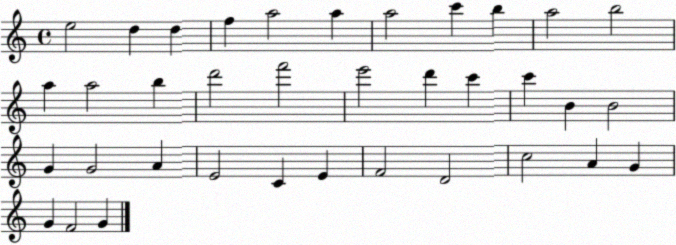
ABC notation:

X:1
T:
M:C
L:1/8
K:C
e4 d2 d2 | f2 a4 a2 | a4 c'2 b2 | a4 b4 |
a2 a4 b2 | d'4 f'4 | e'4 d'2 c'2 | c'2 B2 B4 |
G2 G4 A2 | E4 C2 E2 | F4 D4 | c4 A2 G2 |
G2 F4 G2 |]